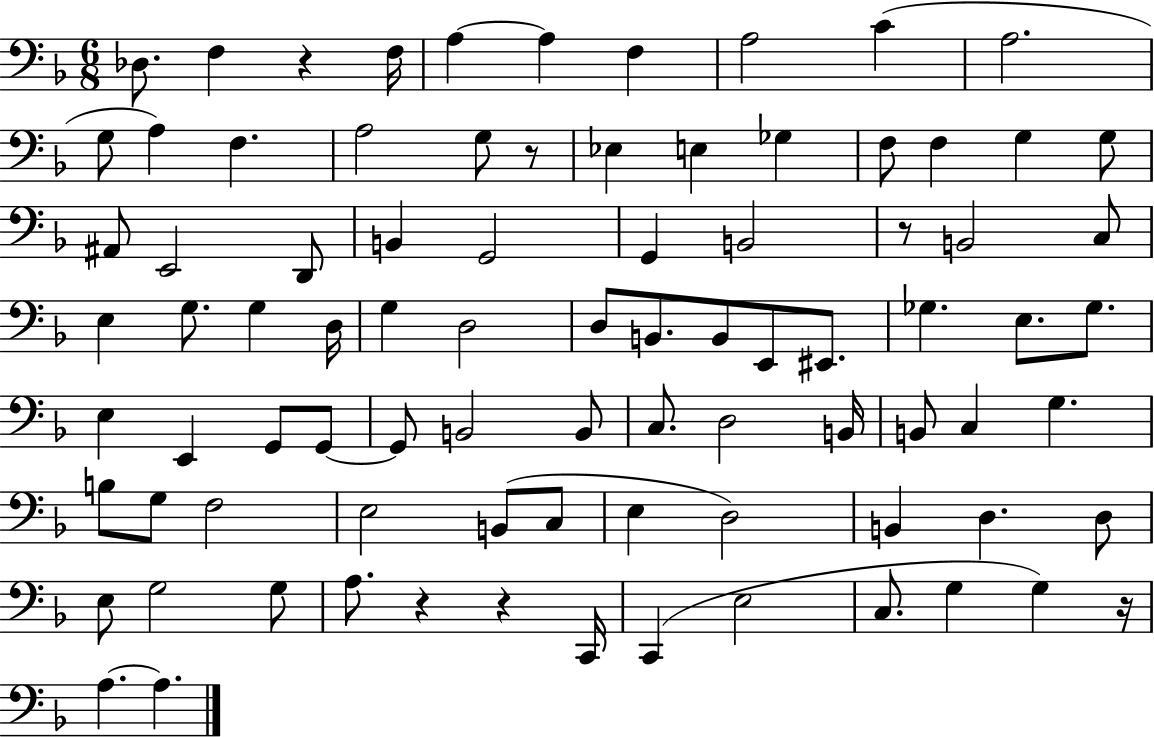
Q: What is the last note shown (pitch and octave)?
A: A3